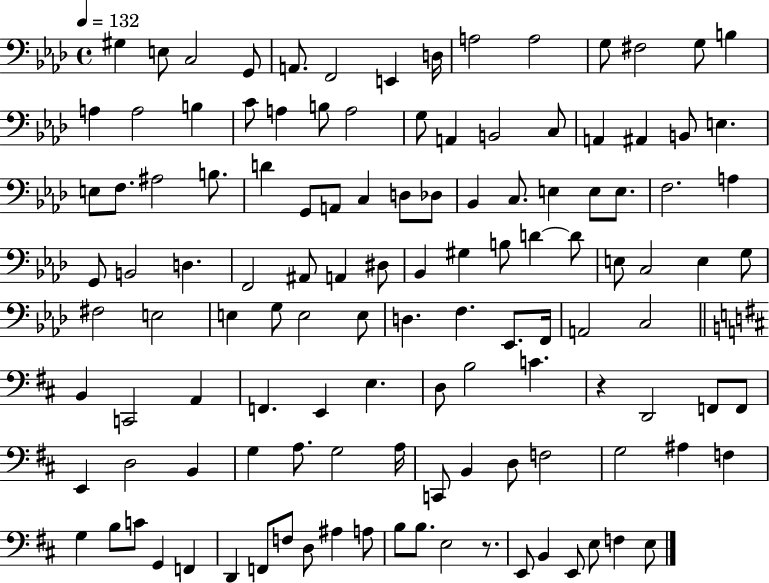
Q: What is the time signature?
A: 4/4